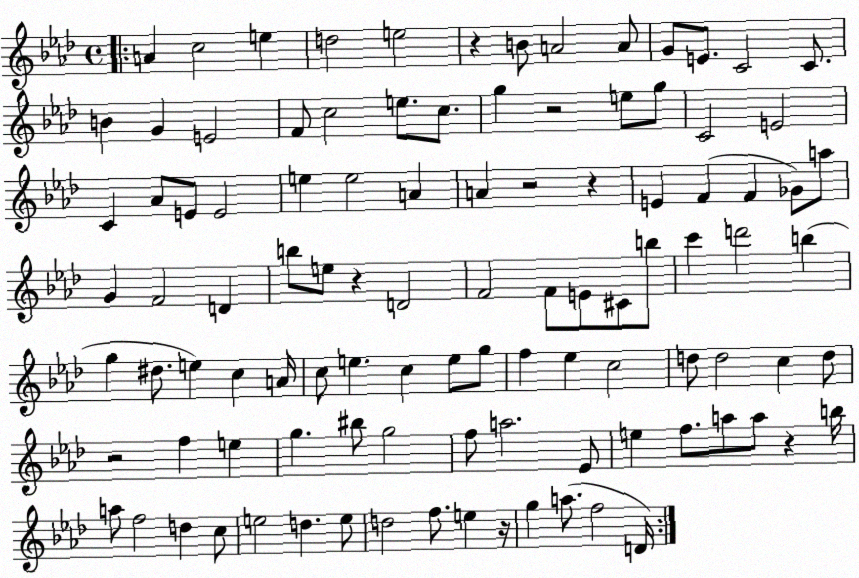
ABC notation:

X:1
T:
M:C
L:1/8
K:Ab
|: =A2 c4 =e2 | =d4 =e4 | z2 =B =A4 =A | G =E3/2 C4 C3/2 |
=B2 G2 =E4 | F c4 =e3/2 c3/2 | g2 z4 =e g | C4 =E4 |
C2 A =E =E4 | =e2 =e4 =A2 | =A2 z4 z2 | =E2 (F2 F2 _G) =a |
G2 F4 =D2 | =b =e z2 =D4 | F4 F =E ^C =b | c'2 =d'4 (=b2 |
g2 ^d3/2 =e2) c2 =A/2 | c =e3 c2 =e g | f2 e2 c4 | =d =d4 c2 =d |
z4 f2 =e2 | g3 ^b g4 | f =a6 E | =e2 f3/2 =a =a z2 =b/2 |
=a f4 =d2 c | =e4 =d3 =e | =d4 f3/2 =e2 z/2 | g2 (=a3/2 f4 =D/2) :|